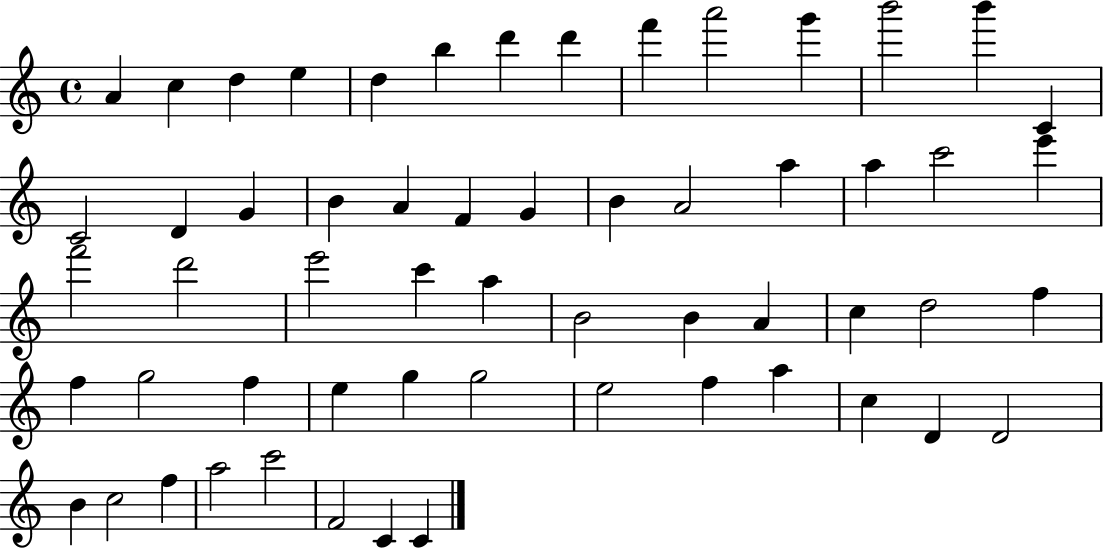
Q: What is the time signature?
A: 4/4